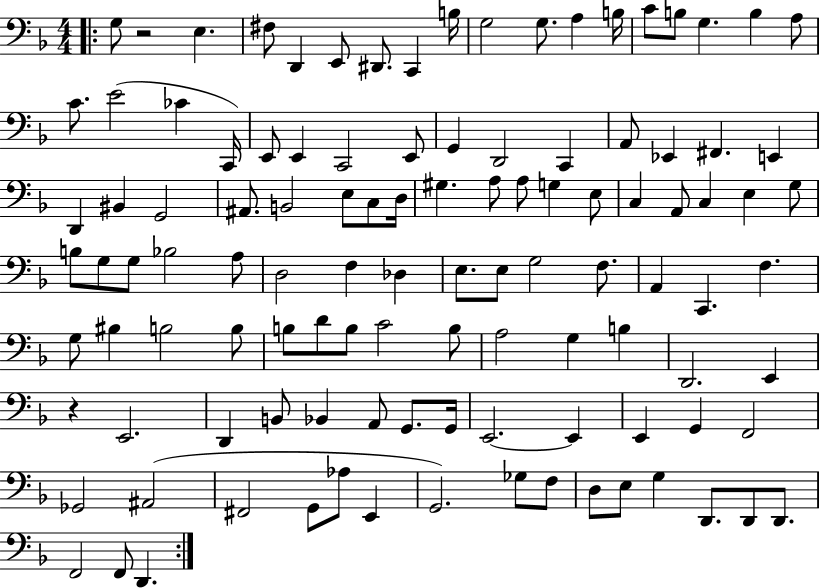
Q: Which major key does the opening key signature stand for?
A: F major